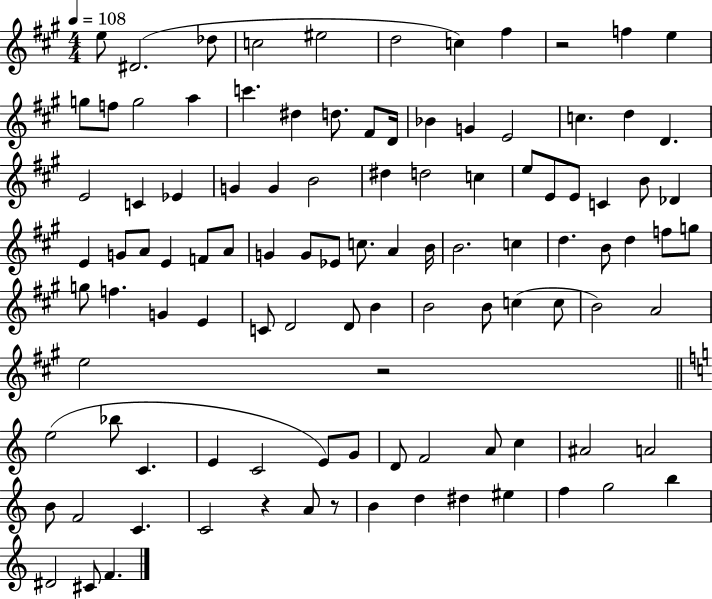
E5/e D#4/h. Db5/e C5/h E#5/h D5/h C5/q F#5/q R/h F5/q E5/q G5/e F5/e G5/h A5/q C6/q. D#5/q D5/e. F#4/e D4/s Bb4/q G4/q E4/h C5/q. D5/q D4/q. E4/h C4/q Eb4/q G4/q G4/q B4/h D#5/q D5/h C5/q E5/e E4/e E4/e C4/q B4/e Db4/q E4/q G4/e A4/e E4/q F4/e A4/e G4/q G4/e Eb4/e C5/e. A4/q B4/s B4/h. C5/q D5/q. B4/e D5/q F5/e G5/e G5/e F5/q. G4/q E4/q C4/e D4/h D4/e B4/q B4/h B4/e C5/q C5/e B4/h A4/h E5/h R/h E5/h Bb5/e C4/q. E4/q C4/h E4/e G4/e D4/e F4/h A4/e C5/q A#4/h A4/h B4/e F4/h C4/q. C4/h R/q A4/e R/e B4/q D5/q D#5/q E#5/q F5/q G5/h B5/q D#4/h C#4/e F4/q.